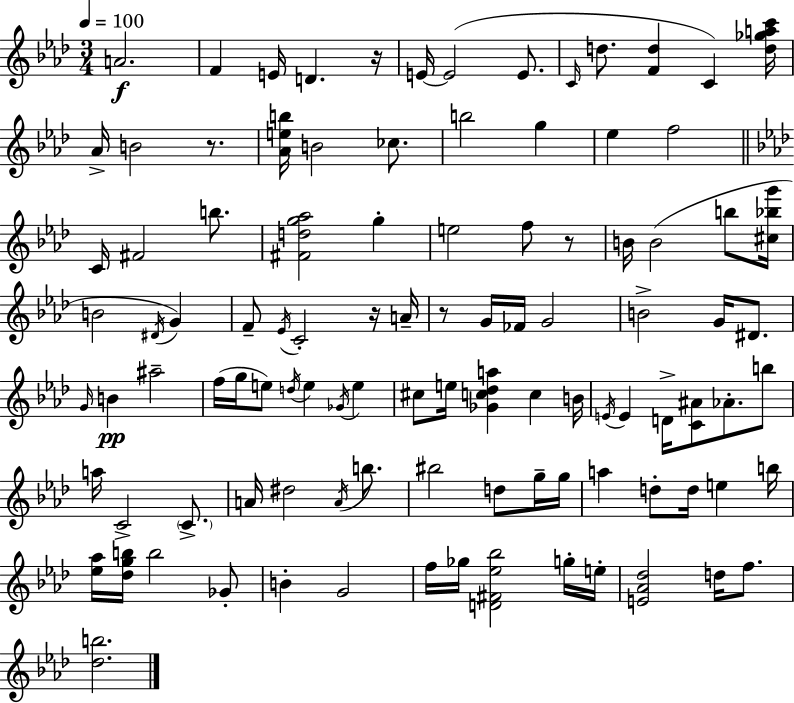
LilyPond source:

{
  \clef treble
  \numericTimeSignature
  \time 3/4
  \key f \minor
  \tempo 4 = 100
  a'2.\f | f'4 e'16 d'4. r16 | e'16~ e'2( e'8. | \grace { c'16 } d''8. <f' d''>4 c'4) <d'' ges'' a'' c'''>16 | \break aes'16-> b'2 r8. | <aes' e'' b''>16 b'2 ces''8. | b''2 g''4 | ees''4 f''2 | \break \bar "||" \break \key aes \major c'16 fis'2 b''8. | <fis' d'' g'' aes''>2 g''4-. | e''2 f''8 r8 | b'16 b'2( b''8 <cis'' bes'' g'''>16 | \break b'2 \acciaccatura { dis'16 } g'4) | f'8-- \acciaccatura { ees'16 } c'2-. r16 a'16-- | r8 g'16 fes'16 g'2 | b'2-> g'16 dis'8. | \break \grace { g'16 } b'4\pp ais''2-- | f''16( g''16 e''8) \acciaccatura { d''16 } e''4 \acciaccatura { ges'16 } e''4 | cis''8 e''16 <ges' c'' des'' a''>4 c''4 b'16 | \acciaccatura { e'16 } e'4 d'16-> <c' ais'>8 aes'8.-. b''8 | \break a''16 c'2-> \parenthesize c'8.-> | a'16 dis''2 \acciaccatura { a'16 } b''8. | bis''2 d''8 g''16-- g''16 | a''4 d''8-. d''16 e''4 b''16 | \break <ees'' aes''>16 <des'' g'' b''>16 b''2 ges'8-. | b'4-. g'2 | f''16 ges''16 <d' fis' ees'' bes''>2 g''16-. e''16-. | <e' aes' des''>2 d''16 f''8. | \break <des'' b''>2. | \bar "|."
}